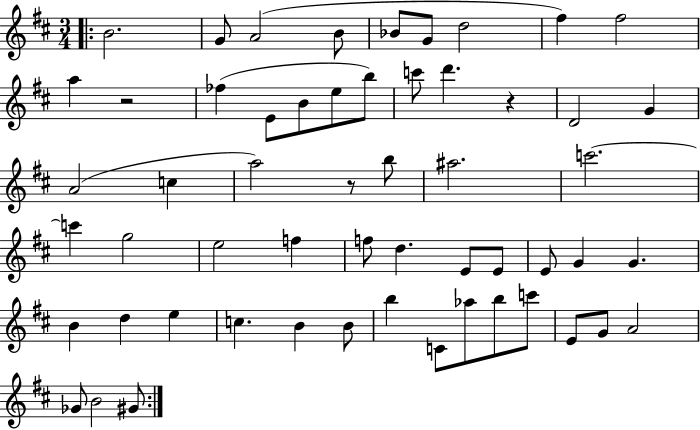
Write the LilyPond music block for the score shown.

{
  \clef treble
  \numericTimeSignature
  \time 3/4
  \key d \major
  \repeat volta 2 { \bar ".|:" b'2. | g'8 a'2( b'8 | bes'8 g'8 d''2 | fis''4) fis''2 | \break a''4 r2 | fes''4( e'8 b'8 e''8 b''8) | c'''8 d'''4. r4 | d'2 g'4 | \break a'2( c''4 | a''2) r8 b''8 | ais''2. | c'''2.~ | \break c'''4 g''2 | e''2 f''4 | f''8 d''4. e'8 e'8 | e'8 g'4 g'4. | \break b'4 d''4 e''4 | c''4. b'4 b'8 | b''4 c'8 aes''8 b''8 c'''8 | e'8 g'8 a'2 | \break ges'8 b'2 gis'8 | }
}